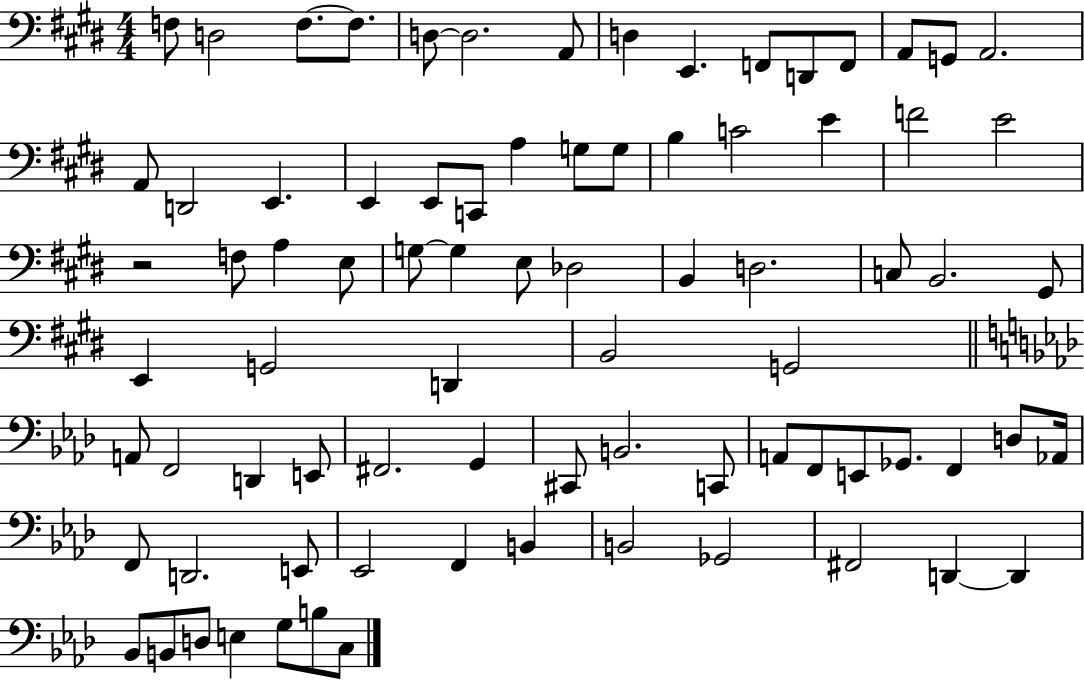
F3/e D3/h F3/e. F3/e. D3/e D3/h. A2/e D3/q E2/q. F2/e D2/e F2/e A2/e G2/e A2/h. A2/e D2/h E2/q. E2/q E2/e C2/e A3/q G3/e G3/e B3/q C4/h E4/q F4/h E4/h R/h F3/e A3/q E3/e G3/e G3/q E3/e Db3/h B2/q D3/h. C3/e B2/h. G#2/e E2/q G2/h D2/q B2/h G2/h A2/e F2/h D2/q E2/e F#2/h. G2/q C#2/e B2/h. C2/e A2/e F2/e E2/e Gb2/e. F2/q D3/e Ab2/s F2/e D2/h. E2/e Eb2/h F2/q B2/q B2/h Gb2/h F#2/h D2/q D2/q Bb2/e B2/e D3/e E3/q G3/e B3/e C3/e